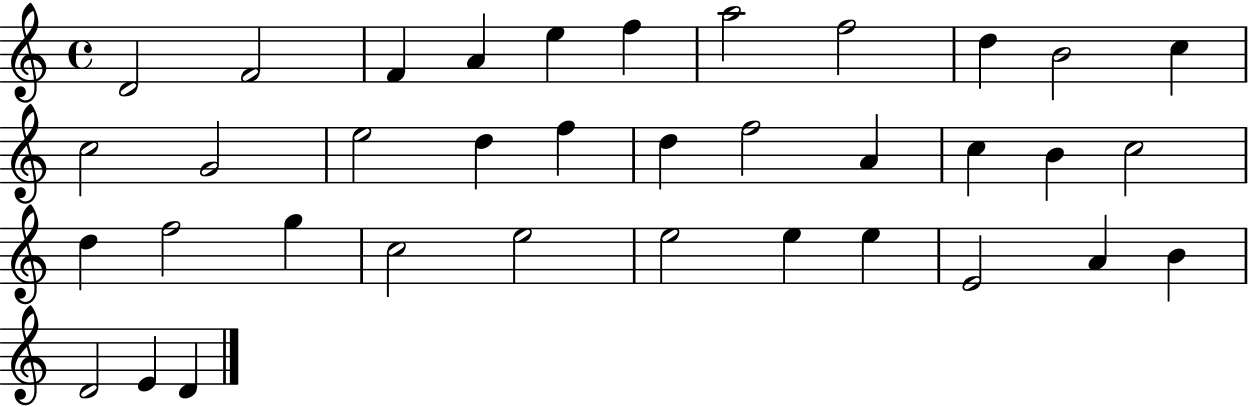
{
  \clef treble
  \time 4/4
  \defaultTimeSignature
  \key c \major
  d'2 f'2 | f'4 a'4 e''4 f''4 | a''2 f''2 | d''4 b'2 c''4 | \break c''2 g'2 | e''2 d''4 f''4 | d''4 f''2 a'4 | c''4 b'4 c''2 | \break d''4 f''2 g''4 | c''2 e''2 | e''2 e''4 e''4 | e'2 a'4 b'4 | \break d'2 e'4 d'4 | \bar "|."
}